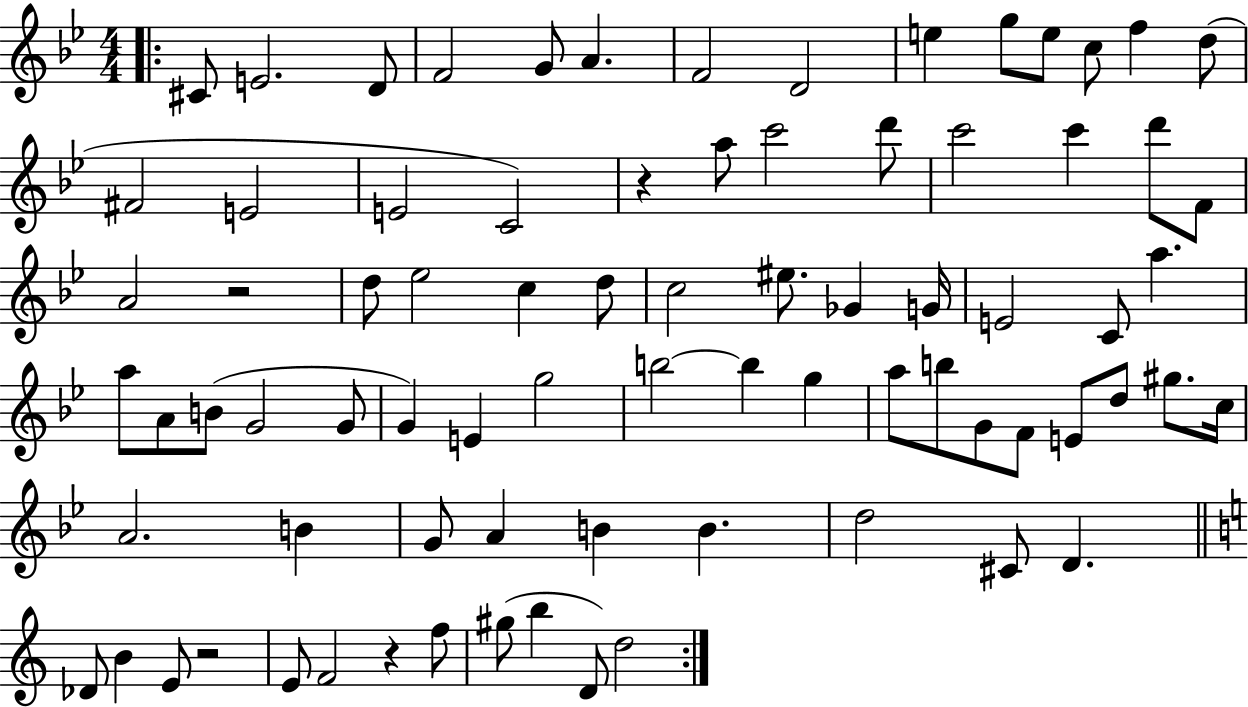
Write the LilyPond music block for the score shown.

{
  \clef treble
  \numericTimeSignature
  \time 4/4
  \key bes \major
  \repeat volta 2 { \bar ".|:" cis'8 e'2. d'8 | f'2 g'8 a'4. | f'2 d'2 | e''4 g''8 e''8 c''8 f''4 d''8( | \break fis'2 e'2 | e'2 c'2) | r4 a''8 c'''2 d'''8 | c'''2 c'''4 d'''8 f'8 | \break a'2 r2 | d''8 ees''2 c''4 d''8 | c''2 eis''8. ges'4 g'16 | e'2 c'8 a''4. | \break a''8 a'8 b'8( g'2 g'8 | g'4) e'4 g''2 | b''2~ b''4 g''4 | a''8 b''8 g'8 f'8 e'8 d''8 gis''8. c''16 | \break a'2. b'4 | g'8 a'4 b'4 b'4. | d''2 cis'8 d'4. | \bar "||" \break \key c \major des'8 b'4 e'8 r2 | e'8 f'2 r4 f''8 | gis''8( b''4 d'8) d''2 | }
}